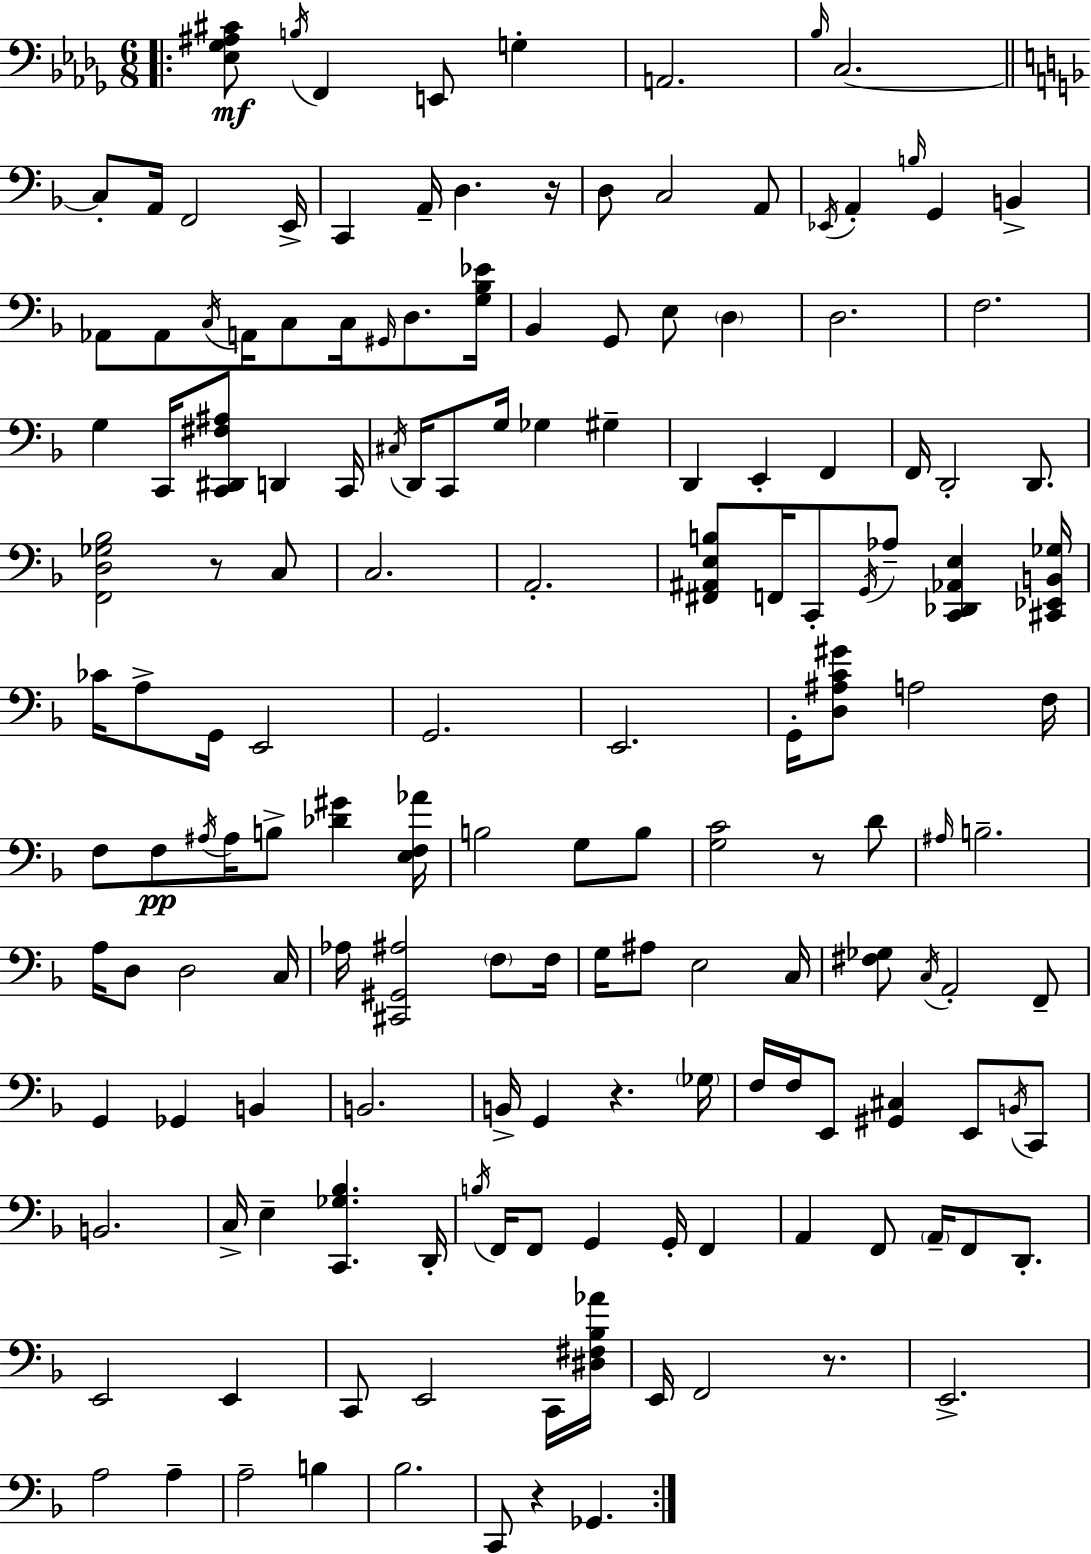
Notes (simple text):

[Eb3,Gb3,A#3,C#4]/e {B3/s} F2/q E2/e G3/q A2/h. {Bb3/s} C3/h. C3/e A2/s F2/h E2/s C2/q A2/s D3/q. R/s D3/e C3/h A2/e {Eb2/s} A2/q {B3/s} G2/q B2/q Ab2/e Ab2/e {C3/s} A2/s C3/e C3/s {G#2/s} D3/e. [G3,Bb3,Eb4]/s Bb2/q G2/e E3/e D3/q D3/h. F3/h. G3/q C2/s [C2,D#2,F#3,A#3]/e D2/q C2/s {C#3/s} D2/s C2/e G3/s Gb3/q G#3/q D2/q E2/q F2/q F2/s D2/h D2/e. [F2,D3,Gb3,Bb3]/h R/e C3/e C3/h. A2/h. [F#2,A#2,E3,B3]/e F2/s C2/e {G2/s} Ab3/e [C2,Db2,Ab2,E3]/q [C#2,Eb2,B2,Gb3]/s Cb4/s A3/e G2/s E2/h G2/h. E2/h. G2/s [D3,A#3,C4,G#4]/e A3/h F3/s F3/e F3/e {A#3/s} A#3/s B3/e [Db4,G#4]/q [E3,F3,Ab4]/s B3/h G3/e B3/e [G3,C4]/h R/e D4/e {A#3/s} B3/h. A3/s D3/e D3/h C3/s Ab3/s [C#2,G#2,A#3]/h F3/e F3/s G3/s A#3/e E3/h C3/s [F#3,Gb3]/e {C3/s} A2/h F2/e G2/q Gb2/q B2/q B2/h. B2/s G2/q R/q. Gb3/s F3/s F3/s E2/e [G#2,C#3]/q E2/e {B2/s} C2/e B2/h. C3/s E3/q [C2,Gb3,Bb3]/q. D2/s {B3/s} F2/s F2/e G2/q G2/s F2/q A2/q F2/e A2/s F2/e D2/e. E2/h E2/q C2/e E2/h C2/s [D#3,F#3,Bb3,Ab4]/s E2/s F2/h R/e. E2/h. A3/h A3/q A3/h B3/q Bb3/h. C2/e R/q Gb2/q.